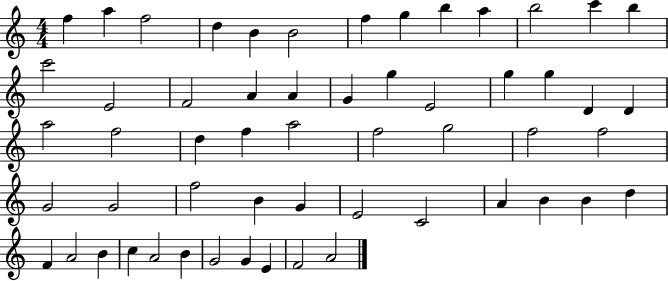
F5/q A5/q F5/h D5/q B4/q B4/h F5/q G5/q B5/q A5/q B5/h C6/q B5/q C6/h E4/h F4/h A4/q A4/q G4/q G5/q E4/h G5/q G5/q D4/q D4/q A5/h F5/h D5/q F5/q A5/h F5/h G5/h F5/h F5/h G4/h G4/h F5/h B4/q G4/q E4/h C4/h A4/q B4/q B4/q D5/q F4/q A4/h B4/q C5/q A4/h B4/q G4/h G4/q E4/q F4/h A4/h